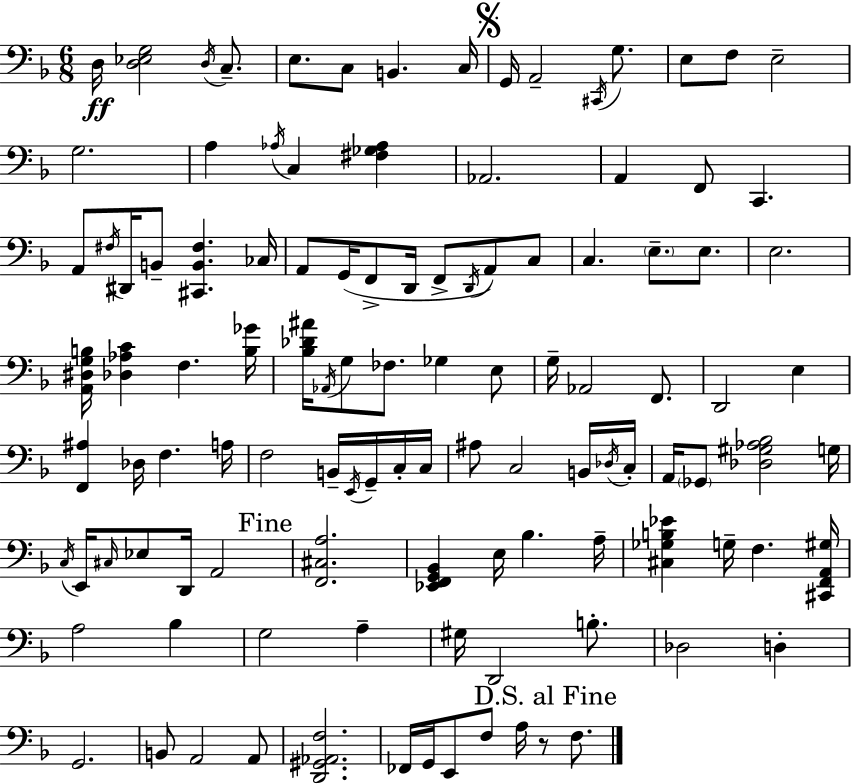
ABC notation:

X:1
T:
M:6/8
L:1/8
K:F clef=bass
!ff!D,/2 [D,_E,G,]4 {/D,/2} !tenuto!C,3/2 | E,3/2 C, =B,,3 C,/2 !segno!| G,,/2 !tenuto!A,,4 {/^C,,/2} G,3/2 | E, F, !tenuto!E,4 |
G,6 | A,2 {/_A,/2} C,2 [^F,_G,_A,]2 | _A,,6 | A,,2 F,, C,,3 |
A,, {/^F,/2} ^D,,/2 !tenuto!=B,, [^C,,=B,,^F,]3 _C,/2 | A,, (G,,/2 !accent!F,, D,,/2 !accent!F,, {/D,,/2} A,,) C, | C,3 !tenuto!E,3/2 E,3/2 | E,6 |
[A,,^D,G,=B,]/2 [_D,_A,C]2 F,3 [=B,_G]/2 | [B,_D^A]/2 {/_A,,/2} G, _F,3/2 _G,2 E, | !tenuto!G,/2 _A,,4 F,,3/2 | D,,4 E,2 |
[F,,^A,]2 _D,/2 F,3 =A,/2 | F,4 !tenuto!=B,,/2 {/E,,/2} !tenuto!G,,/2 .C,/2 C,/2 | ^A, C,4 =B,,/2 {/_D,/2} .C,/2 | A,,/2 _G,, [_D,^G,_A,B,]4 =G,/2 |
{/C,/2} E,,/2 {^C,/2} _E, D,,/2 A,,4 "^Fine"| [F,,^C,A,]6 | [_E,,F,,G,,B,,]2 =E,/2 B,3 !tenuto!A,/2 | [^C,_G,=B,_E]2 !tenuto!=G,/2 F,3 [^C,,F,,A,,^G,]/2 |
A,4 B,2 | G,4 !tenuto!A,2 | ^G,/2 D,,4 .=B,3/2 | _D,4 .=D,2 |
G,,6 | =B,, A,,4 A,, | [D,,^G,,_A,,F,]6 | _F,,/2 G,,/2 E,, =F, A,/2 z =F,3/2 "^D.S. al Fine"|]